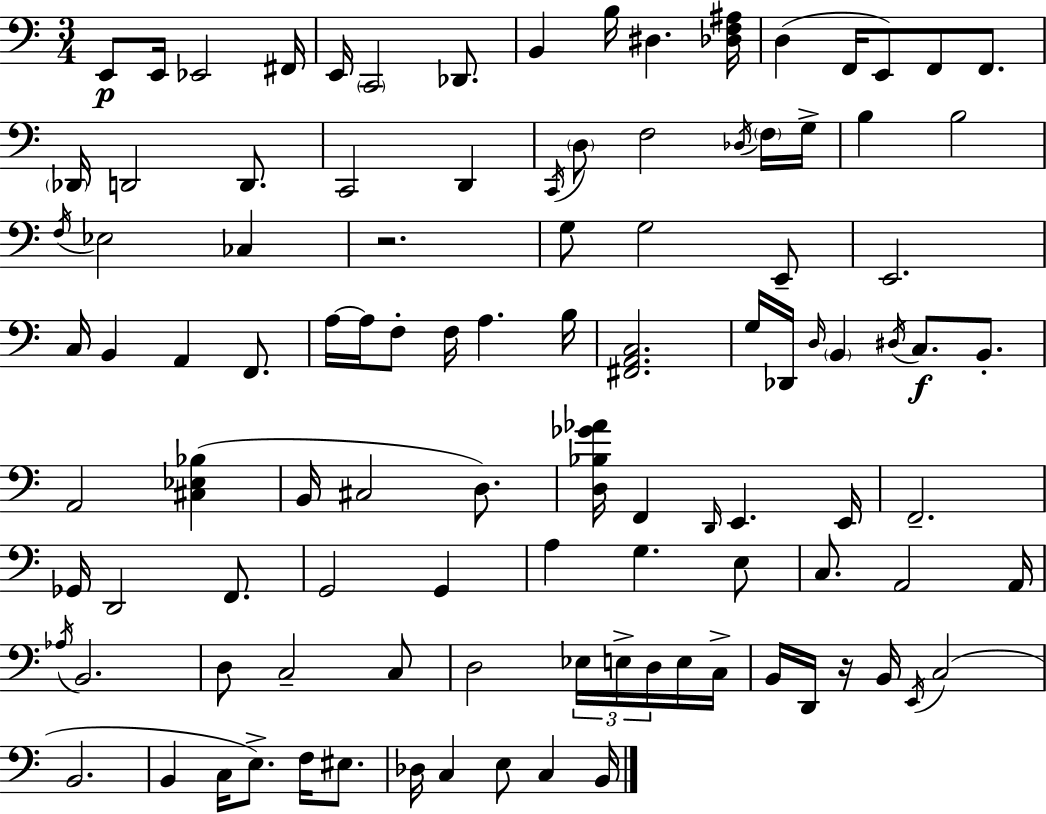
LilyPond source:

{
  \clef bass
  \numericTimeSignature
  \time 3/4
  \key c \major
  e,8\p e,16 ees,2 fis,16 | e,16 \parenthesize c,2 des,8. | b,4 b16 dis4. <des f ais>16 | d4( f,16 e,8) f,8 f,8. | \break \parenthesize des,16 d,2 d,8. | c,2 d,4 | \acciaccatura { c,16 } \parenthesize d8 f2 \acciaccatura { des16 } \parenthesize f16 g16-> | b4 b2 | \break \acciaccatura { f16 } ees2 ces4 | r2. | g8 g2 e,8-- | e,2. | \break c16 b,4 a,4 f,8. | a16~ a16 f8-. f16 a4. b16 | <fis, a, c>2. | g16 des,16 \grace { d16 } \parenthesize b,4 \acciaccatura { dis16 }\f c8. b,8.-. | \break a,2 <cis ees bes>4( | b,16 cis2 d8.) | <d bes ges' aes'>16 f,4 \grace { d,16 } e,4. e,16 | f,2.-- | \break ges,16 d,2 f,8. | g,2 g,4 | a4 g4. e8 | c8. a,2 a,16 | \break \acciaccatura { aes16 } b,2. | d8 c2-- c8 | d2 \tuplet 3/2 { ees16 e16-> d16 } e16 c16-> | b,16 d,16 r16 b,16 \acciaccatura { e,16 } c2( | \break b,2. | b,4 c16 e8.->) f16 eis8. | des16 c4 e8 c4 b,16 | \bar "|."
}